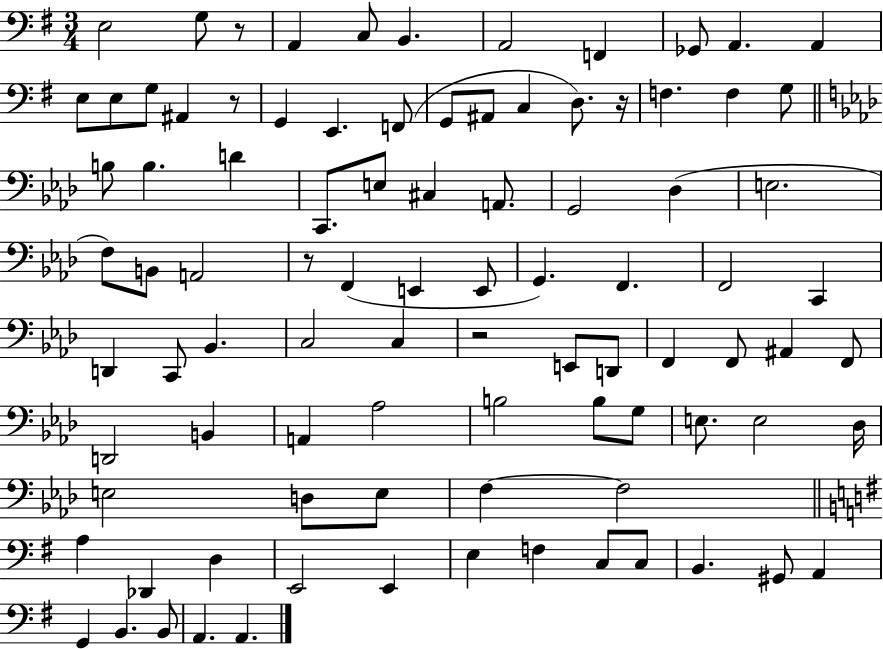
{
  \clef bass
  \numericTimeSignature
  \time 3/4
  \key g \major
  e2 g8 r8 | a,4 c8 b,4. | a,2 f,4 | ges,8 a,4. a,4 | \break e8 e8 g8 ais,4 r8 | g,4 e,4. f,8( | g,8 ais,8 c4 d8.) r16 | f4. f4 g8 | \break \bar "||" \break \key aes \major b8 b4. d'4 | c,8. e8 cis4 a,8. | g,2 des4( | e2. | \break f8) b,8 a,2 | r8 f,4( e,4 e,8 | g,4.) f,4. | f,2 c,4 | \break d,4 c,8 bes,4. | c2 c4 | r2 e,8 d,8 | f,4 f,8 ais,4 f,8 | \break d,2 b,4 | a,4 aes2 | b2 b8 g8 | e8. e2 des16 | \break e2 d8 e8 | f4~ f2 | \bar "||" \break \key e \minor a4 des,4 d4 | e,2 e,4 | e4 f4 c8 c8 | b,4. gis,8 a,4 | \break g,4 b,4. b,8 | a,4. a,4. | \bar "|."
}